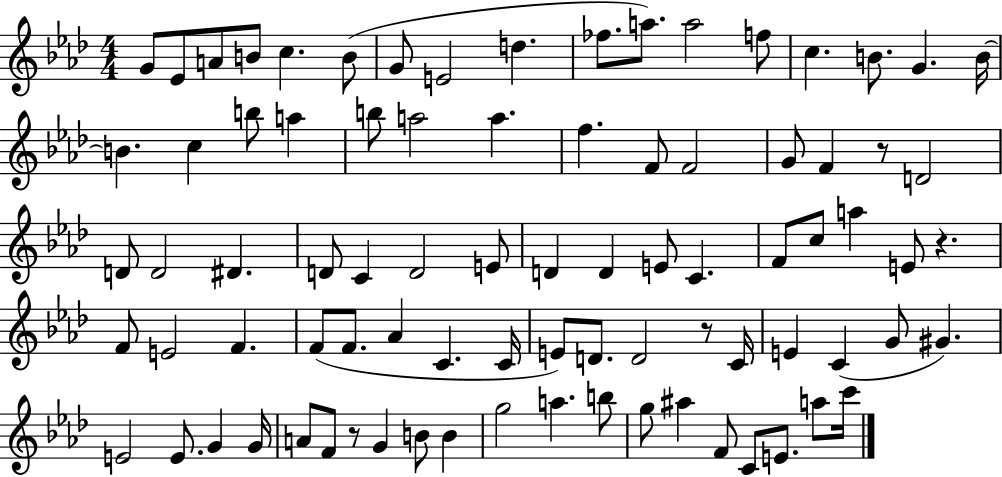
{
  \clef treble
  \numericTimeSignature
  \time 4/4
  \key aes \major
  g'8 ees'8 a'8 b'8 c''4. b'8( | g'8 e'2 d''4. | fes''8. a''8.) a''2 f''8 | c''4. b'8. g'4. b'16~ | \break b'4. c''4 b''8 a''4 | b''8 a''2 a''4. | f''4. f'8 f'2 | g'8 f'4 r8 d'2 | \break d'8 d'2 dis'4. | d'8 c'4 d'2 e'8 | d'4 d'4 e'8 c'4. | f'8 c''8 a''4 e'8 r4. | \break f'8 e'2 f'4. | f'8( f'8. aes'4 c'4. c'16 | e'8) d'8. d'2 r8 c'16 | e'4 c'4( g'8 gis'4.) | \break e'2 e'8. g'4 g'16 | a'8 f'8 r8 g'4 b'8 b'4 | g''2 a''4. b''8 | g''8 ais''4 f'8 c'8 e'8. a''8 c'''16 | \break \bar "|."
}